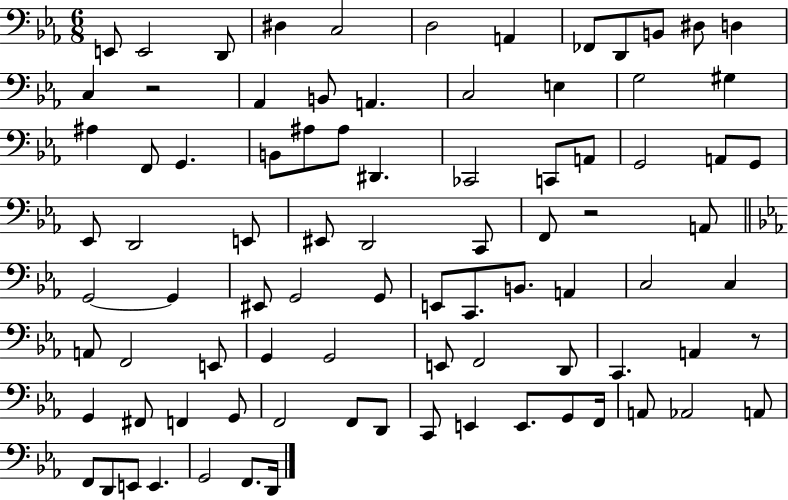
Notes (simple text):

E2/e E2/h D2/e D#3/q C3/h D3/h A2/q Fb2/e D2/e B2/e D#3/e D3/q C3/q R/h Ab2/q B2/e A2/q. C3/h E3/q G3/h G#3/q A#3/q F2/e G2/q. B2/e A#3/e A#3/e D#2/q. Cb2/h C2/e A2/e G2/h A2/e G2/e Eb2/e D2/h E2/e E#2/e D2/h C2/e F2/e R/h A2/e G2/h G2/q E#2/e G2/h G2/e E2/e C2/e. B2/e. A2/q C3/h C3/q A2/e F2/h E2/e G2/q G2/h E2/e F2/h D2/e C2/q. A2/q R/e G2/q F#2/e F2/q G2/e F2/h F2/e D2/e C2/e E2/q E2/e. G2/e F2/s A2/e Ab2/h A2/e F2/e D2/e E2/e E2/q. G2/h F2/e. D2/s